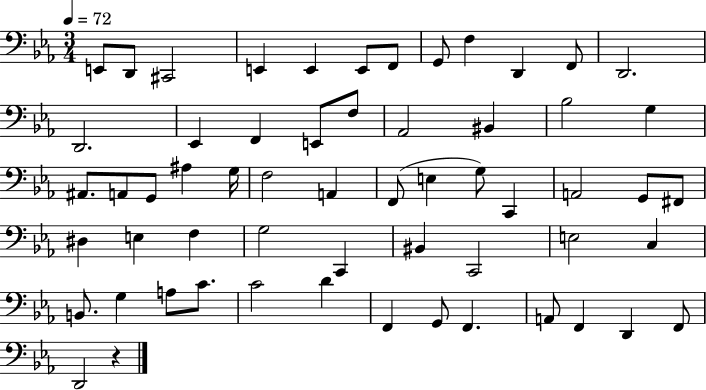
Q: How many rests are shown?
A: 1